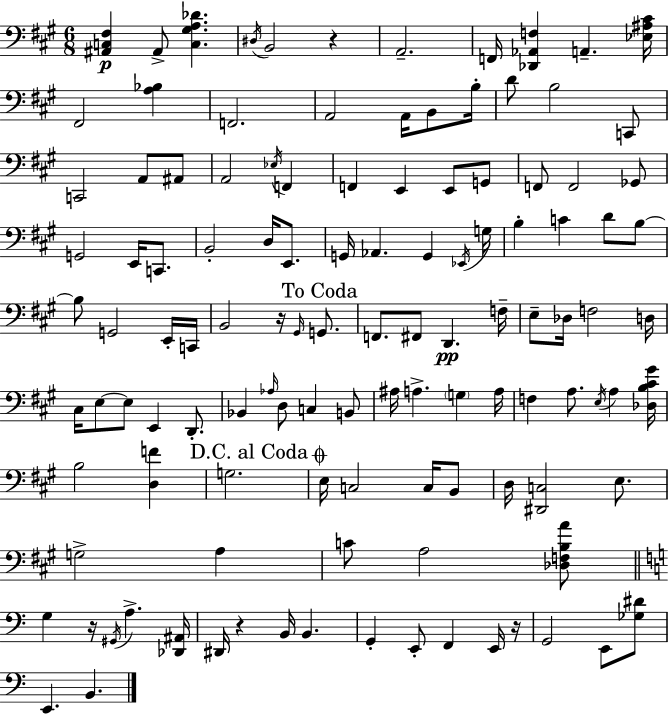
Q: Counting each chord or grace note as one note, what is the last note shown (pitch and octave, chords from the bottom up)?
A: B2